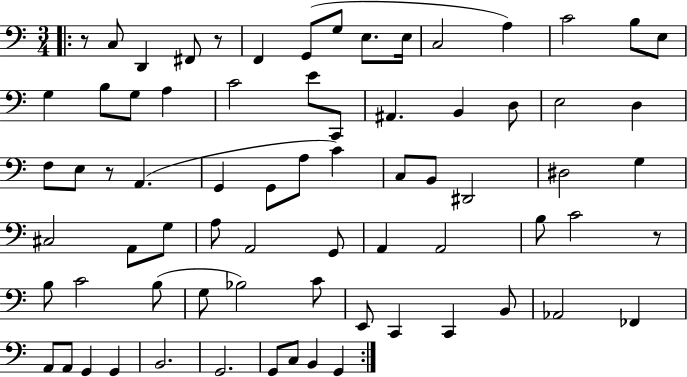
{
  \clef bass
  \numericTimeSignature
  \time 3/4
  \key c \major
  \repeat volta 2 { \bar ".|:" r8 c8 d,4 fis,8 r8 | f,4 g,8( g8 e8. e16 | c2 a4) | c'2 b8 e8 | \break g4 b8 g8 a4 | c'2 e'8 c,8 | ais,4. b,4 d8 | e2 d4 | \break f8 e8 r8 a,4.( | g,4 g,8 a8 c'4) | c8 b,8 dis,2 | dis2 g4 | \break cis2 a,8 g8 | a8 a,2 g,8 | a,4 a,2 | b8 c'2 r8 | \break b8 c'2 b8( | g8 bes2) c'8 | e,8 c,4 c,4 b,8 | aes,2 fes,4 | \break a,8 a,8 g,4 g,4 | b,2. | g,2. | g,8 c8 b,4 g,4 | \break }
}